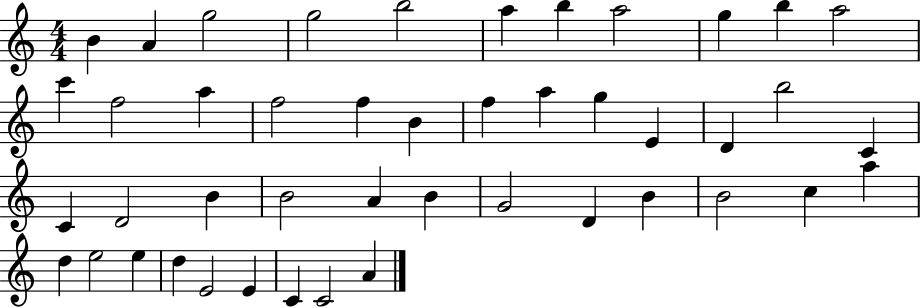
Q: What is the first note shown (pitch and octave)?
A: B4